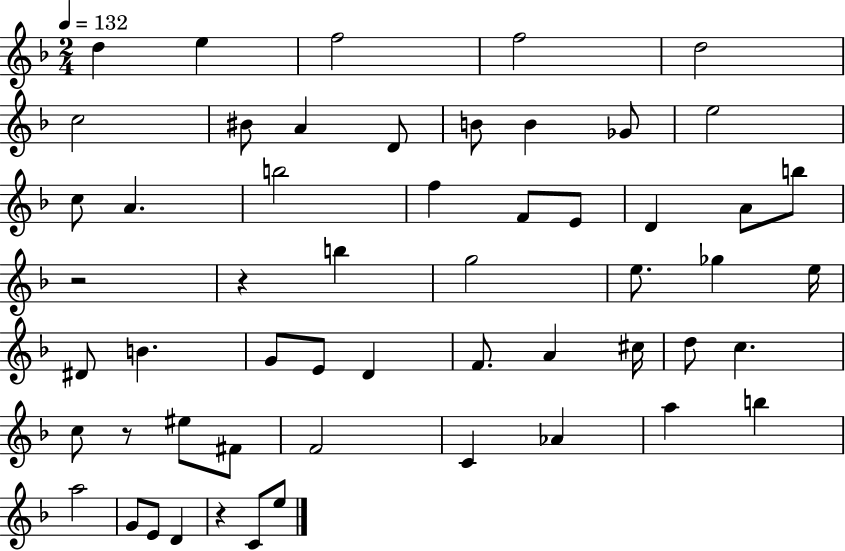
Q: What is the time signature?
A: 2/4